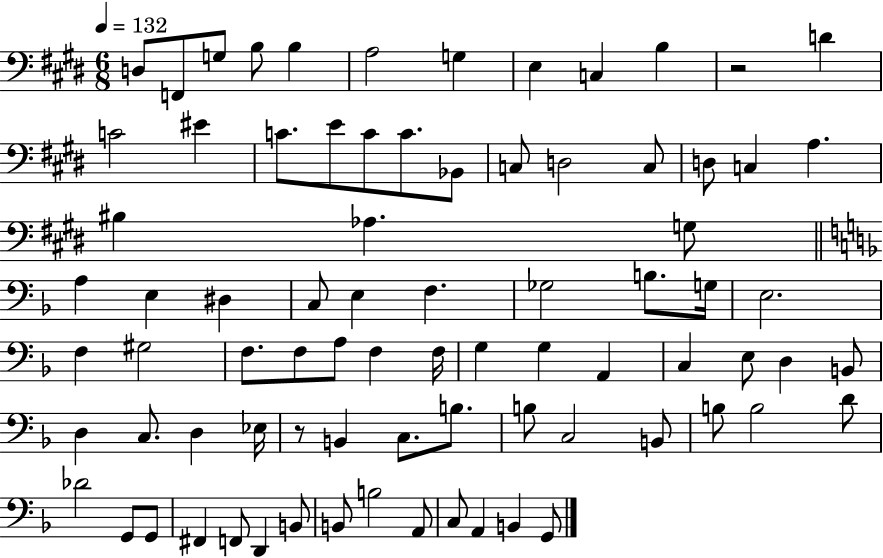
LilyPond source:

{
  \clef bass
  \numericTimeSignature
  \time 6/8
  \key e \major
  \tempo 4 = 132
  d8 f,8 g8 b8 b4 | a2 g4 | e4 c4 b4 | r2 d'4 | \break c'2 eis'4 | c'8. e'8 c'8 c'8. bes,8 | c8 d2 c8 | d8 c4 a4. | \break bis4 aes4. g8 | \bar "||" \break \key d \minor a4 e4 dis4 | c8 e4 f4. | ges2 b8. g16 | e2. | \break f4 gis2 | f8. f8 a8 f4 f16 | g4 g4 a,4 | c4 e8 d4 b,8 | \break d4 c8. d4 ees16 | r8 b,4 c8. b8. | b8 c2 b,8 | b8 b2 d'8 | \break des'2 g,8 g,8 | fis,4 f,8 d,4 b,8 | b,8 b2 a,8 | c8 a,4 b,4 g,8 | \break \bar "|."
}